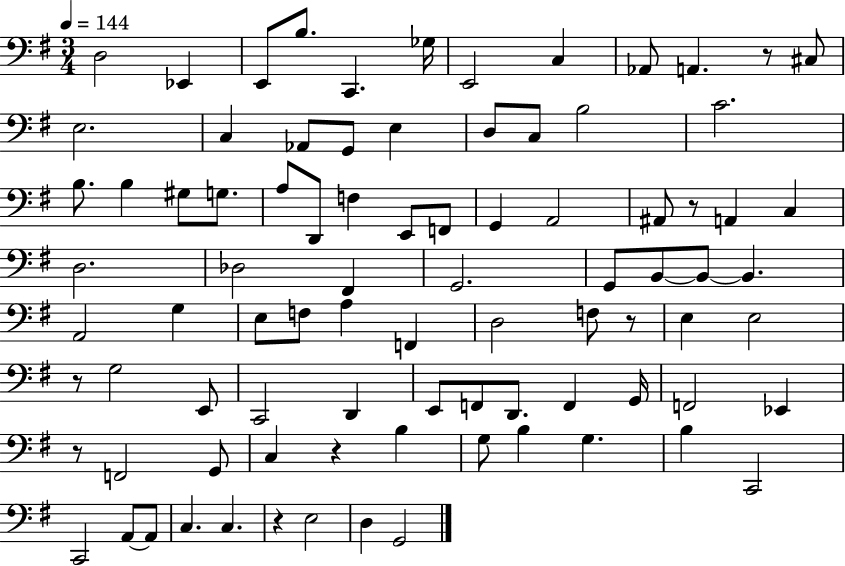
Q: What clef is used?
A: bass